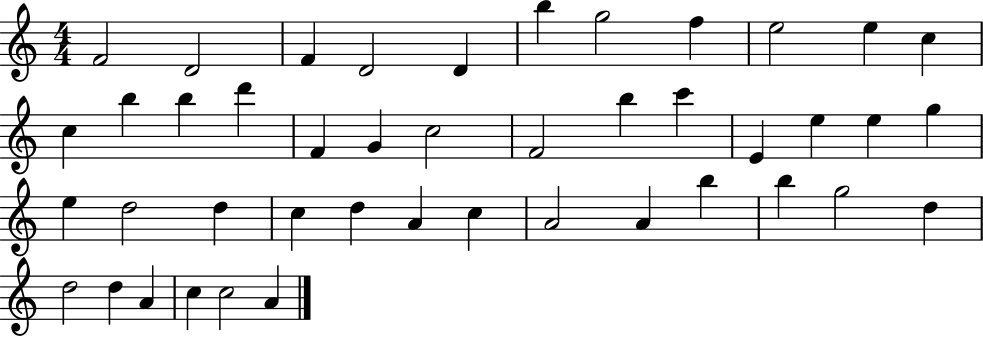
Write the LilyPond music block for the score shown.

{
  \clef treble
  \numericTimeSignature
  \time 4/4
  \key c \major
  f'2 d'2 | f'4 d'2 d'4 | b''4 g''2 f''4 | e''2 e''4 c''4 | \break c''4 b''4 b''4 d'''4 | f'4 g'4 c''2 | f'2 b''4 c'''4 | e'4 e''4 e''4 g''4 | \break e''4 d''2 d''4 | c''4 d''4 a'4 c''4 | a'2 a'4 b''4 | b''4 g''2 d''4 | \break d''2 d''4 a'4 | c''4 c''2 a'4 | \bar "|."
}